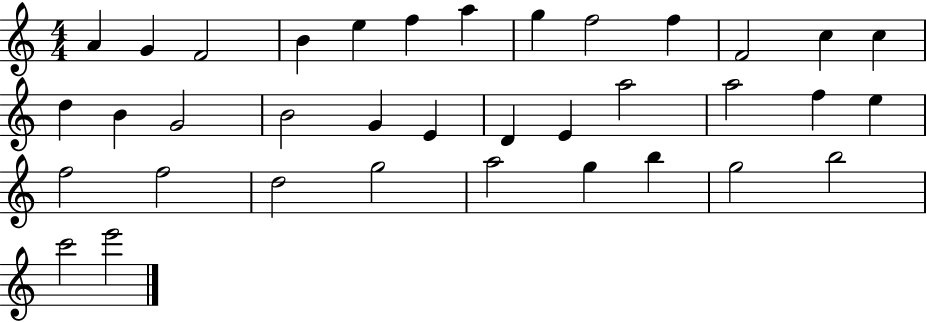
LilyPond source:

{
  \clef treble
  \numericTimeSignature
  \time 4/4
  \key c \major
  a'4 g'4 f'2 | b'4 e''4 f''4 a''4 | g''4 f''2 f''4 | f'2 c''4 c''4 | \break d''4 b'4 g'2 | b'2 g'4 e'4 | d'4 e'4 a''2 | a''2 f''4 e''4 | \break f''2 f''2 | d''2 g''2 | a''2 g''4 b''4 | g''2 b''2 | \break c'''2 e'''2 | \bar "|."
}